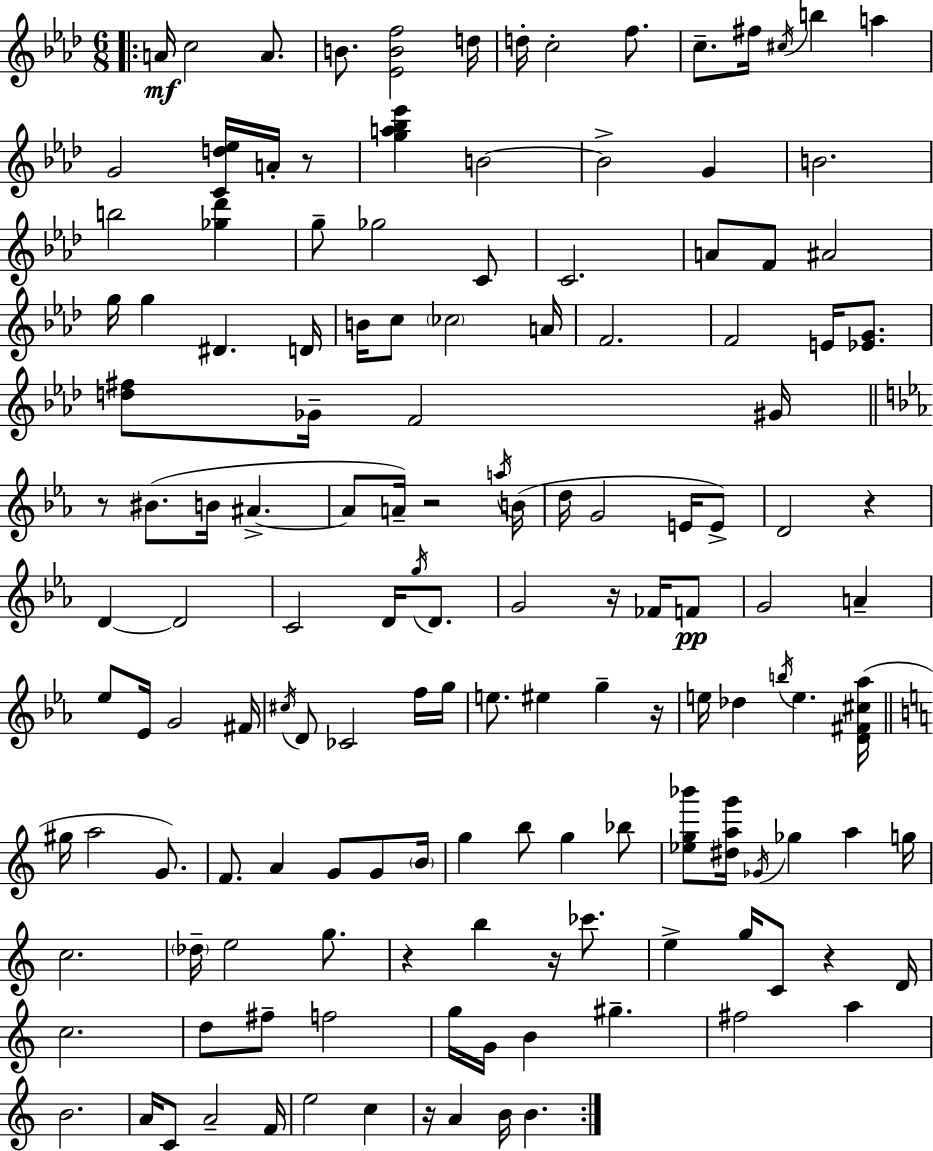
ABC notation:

X:1
T:
M:6/8
L:1/8
K:Ab
|: !mf!=A/2 c4 =A3/2 | =B3/2 [E=Bf]4 =d/2 | .=d/2 .c4 f3/2 | !tenuto!c3/2 ^f/2 {/^c/2} =b2 =a2 |
G4 [C=de]/2 .=A/2 z | [g=abe']2 =B4- | !accent!=B4 G2 | =B6 |
=b4 [_gd']2 | !tenuto!g _g4 C | C6 | =A F ^A4 |
g/2 g2 ^D3 =D/2 | =B/2 c _c4 =A/2 | F6 | F4 =E/2 [_EG]3/2 |
[=d^f] !tenuto!_G/2 =F4 ^G/2 ||
K:Eb
z (^B3/2 =B/2 !accent!^A3- | ^A !tenuto!=A/2) z4 {/=a/2} (=B/2 | d/2 G4 =E/2 !accent!=E) | D4 z2 |
D2- D4 | C4 D/2 {/g/2} D3/2 | G4 z/2 _F/2 !pp!=F | G4 !tenuto!=A2 |
e E/2 G4 ^F/2 | {/^c/2} D _C4 f/2 g/2 | =e3/2 ^e2 !tenuto!g2 z/2 | =e/2 _d2 {/=b/2} =e3 ([=D^F^ca]/2 ||
K:C
^g/2 a4 =G3/2) | F3/2 A2 G G B/2 | g2 b g2 _b | [_eg_b'] [^dag']/2 {/_G/2} _g2 a2 =g/2 |
c6 | !tenuto!_d/2 e4 g3/2 | z2 b2 z/2 _c'3/2 | !accent!e2 g/2 C z2 D/2 |
c6 | d !tenuto!^f =f4 | g/2 G/2 B2 !tenuto!^g3 | ^f4 a2 |
B6 | A/2 C !tenuto!A4 F/2 | e4 c2 | z/2 A2 B/2 B3 :|